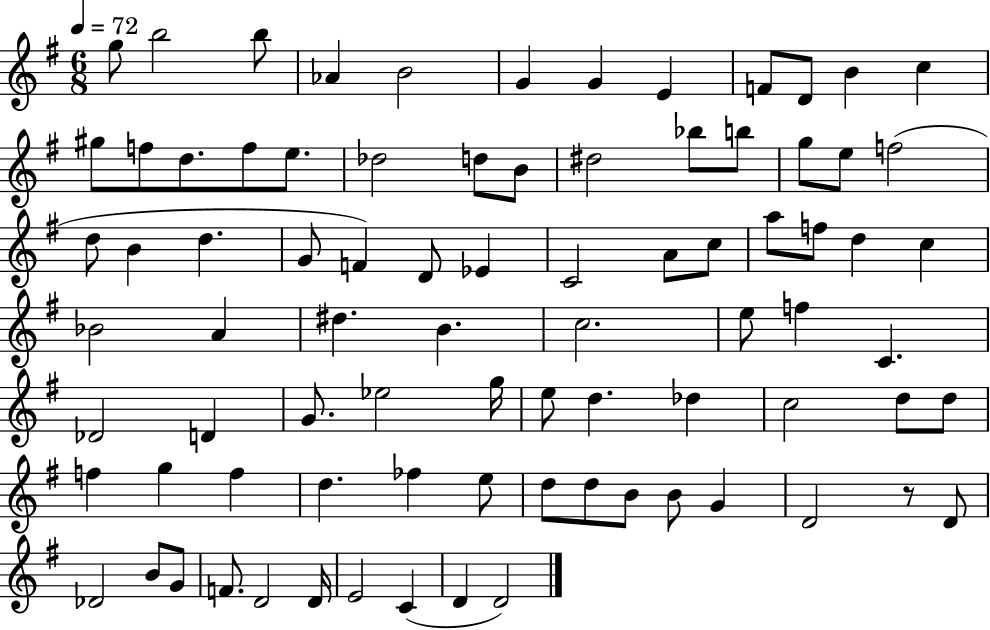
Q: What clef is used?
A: treble